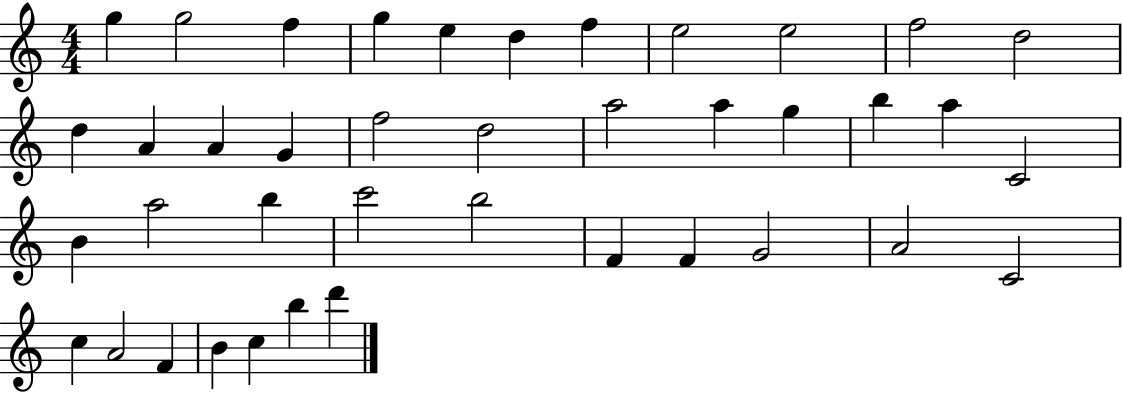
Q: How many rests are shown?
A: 0